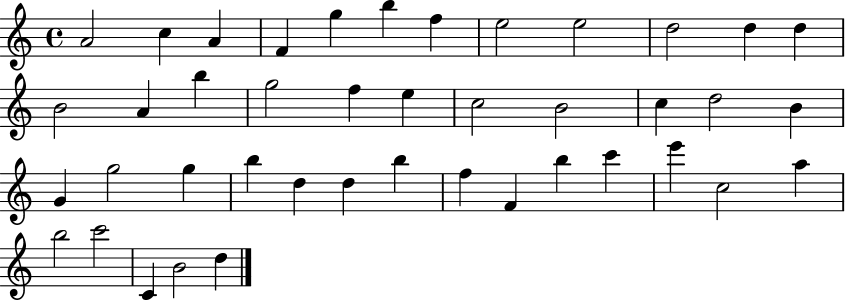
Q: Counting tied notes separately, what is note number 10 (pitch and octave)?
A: D5